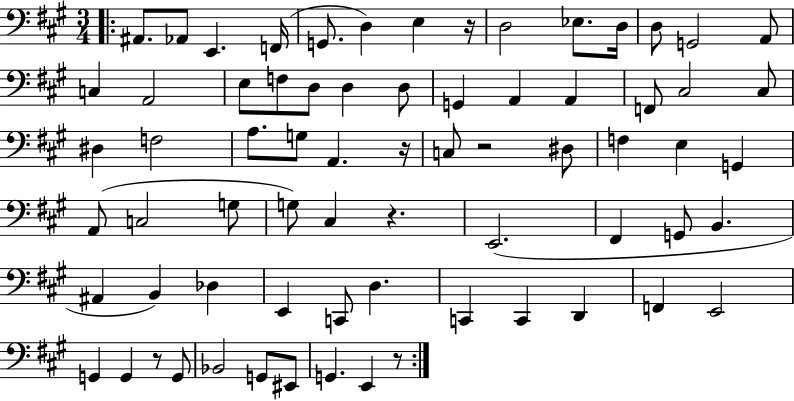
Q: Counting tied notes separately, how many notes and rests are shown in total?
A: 70